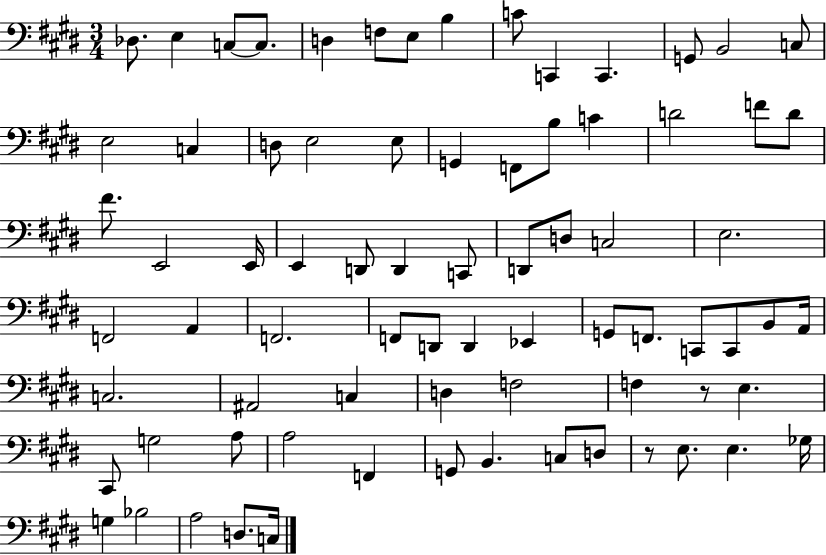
Db3/e. E3/q C3/e C3/e. D3/q F3/e E3/e B3/q C4/e C2/q C2/q. G2/e B2/h C3/e E3/h C3/q D3/e E3/h E3/e G2/q F2/e B3/e C4/q D4/h F4/e D4/e F#4/e. E2/h E2/s E2/q D2/e D2/q C2/e D2/e D3/e C3/h E3/h. F2/h A2/q F2/h. F2/e D2/e D2/q Eb2/q G2/e F2/e. C2/e C2/e B2/e A2/s C3/h. A#2/h C3/q D3/q F3/h F3/q R/e E3/q. C#2/e G3/h A3/e A3/h F2/q G2/e B2/q. C3/e D3/e R/e E3/e. E3/q. Gb3/s G3/q Bb3/h A3/h D3/e. C3/s